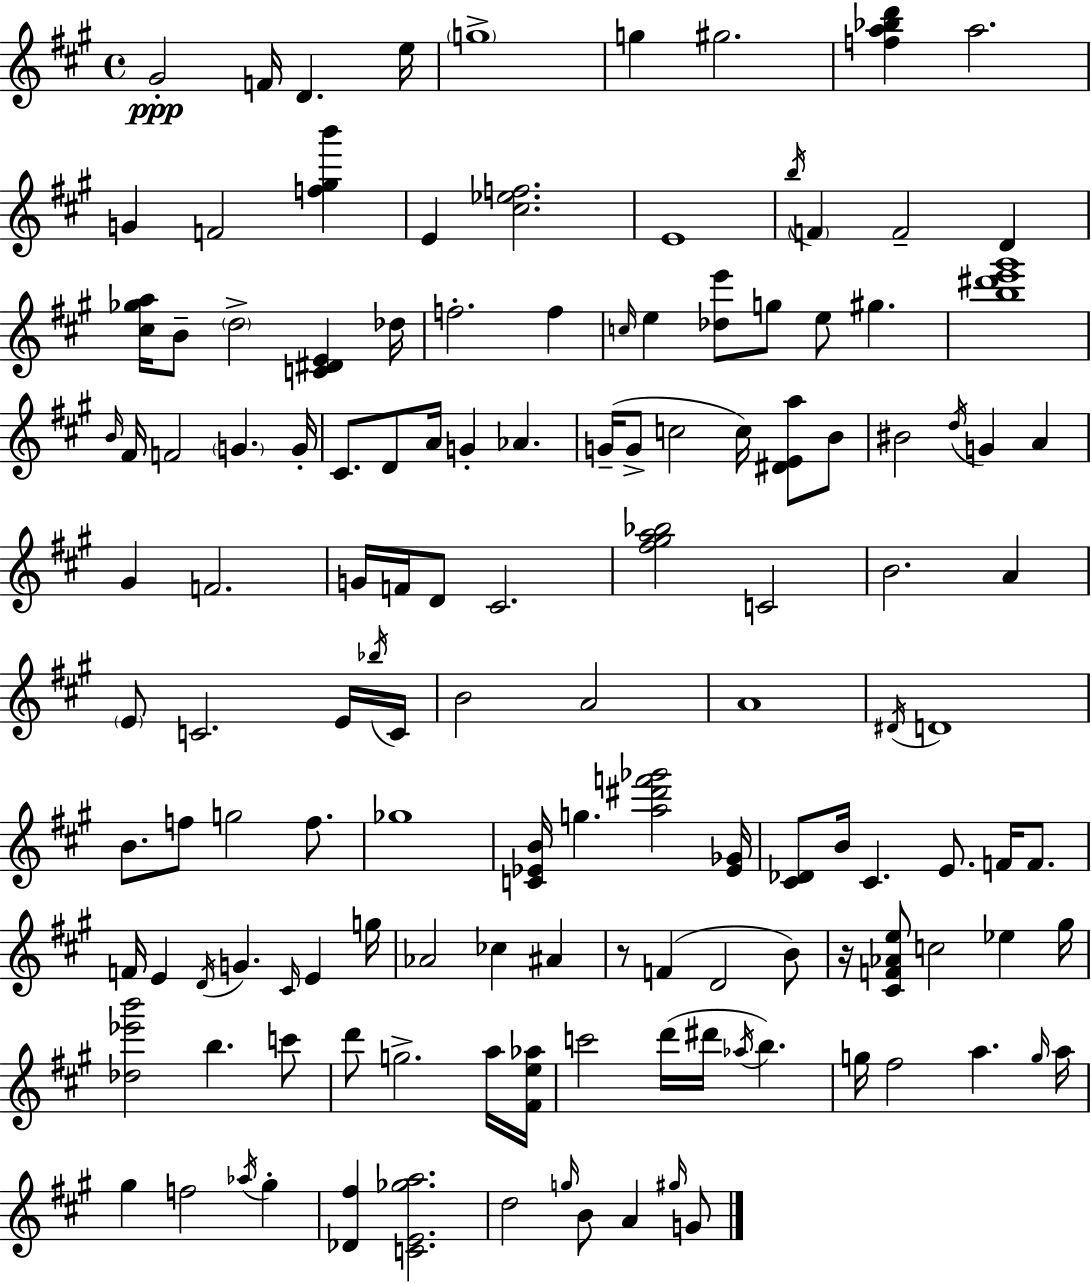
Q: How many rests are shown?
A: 2